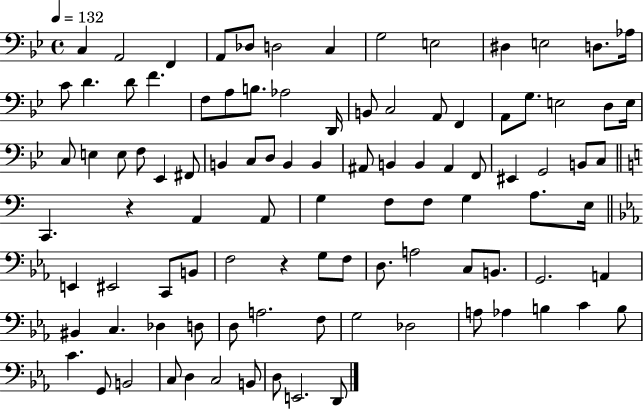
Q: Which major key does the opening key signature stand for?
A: Bb major